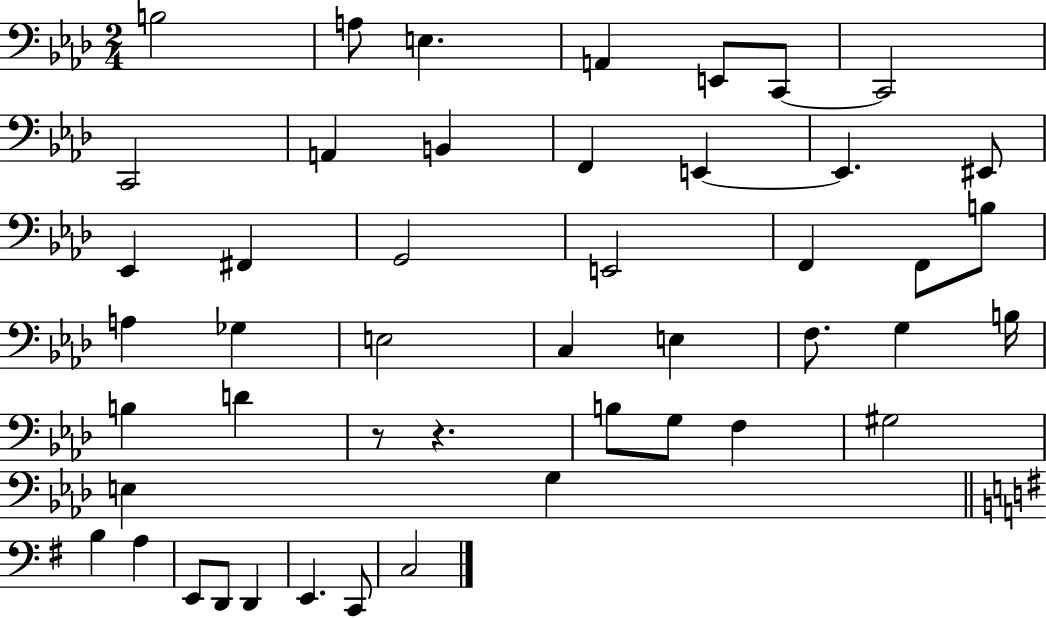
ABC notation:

X:1
T:
M:2/4
L:1/8
K:Ab clef=bass
=B,4 | =A, =E,3 | =A,,2 =E,, C,,- | C,,4 |
C,,4 | =A,,2 =B,,2 | F,,2 =E,,2- | =E,,3 ^E,, |
E,,2 ^F,,2 | G,,4 | =E,,4 | F,,2 F,, =B, |
=A,2 _G,2 | =E,4 | C,2 =E,2 | F,3/2 G,2 =B,/2 |
=B,2 =D2 | z z3 | =B, G, F,2 | ^G,4 |
=E,2 G,2 ||
K:G clef=bass
B,2 A,2 | E,, D,, D,,2 | E,,3 C,, | C,4 |]